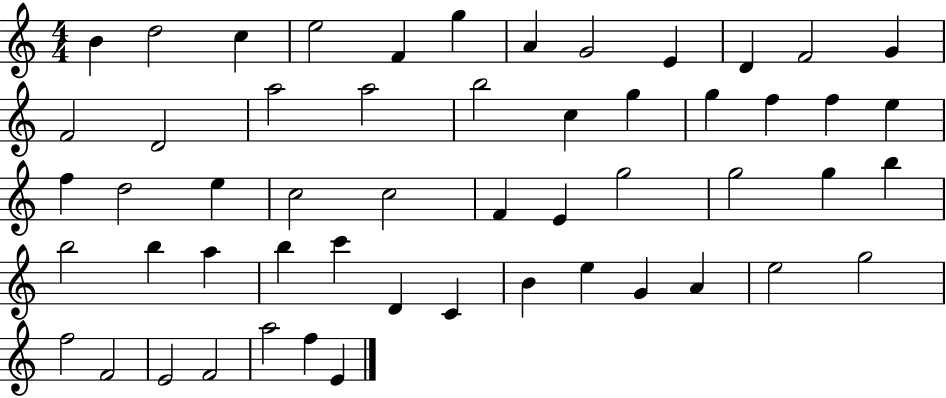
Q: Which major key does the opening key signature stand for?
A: C major